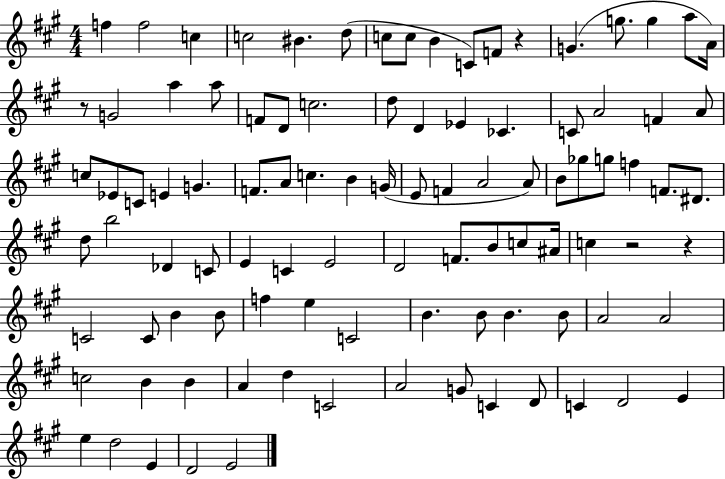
X:1
T:
M:4/4
L:1/8
K:A
=f2 =f4 =c2 | =c4 ^B3 (d | =c =c B2 =C) =F z2 | (=G3 =g3/2 =g2 a A/2) |
z =G4 a2 a | =F D =c6 | d D2 _E2 _C3 | =C A4 =F2 A |
=c _E =C =E2 =G3 | =F3/2 A =c3 B2 (=G/2 | E =F2 A4 A) | B _g =g =f2 =F3/2 ^D3/2 |
d b4 _D2 =C | E2 =C2 E4 | D4 =F3/2 B =c ^A/2 | =c2 z4 z2 |
=C4 =C B2 B | =f2 e2 =C4 | B3 B B3 B | A4 A4 |
=c4 B2 B2 | A2 d2 =C4 | A4 =G =C2 D | =C2 D4 E2 |
e2 d4 E2 | D4 E4 |]